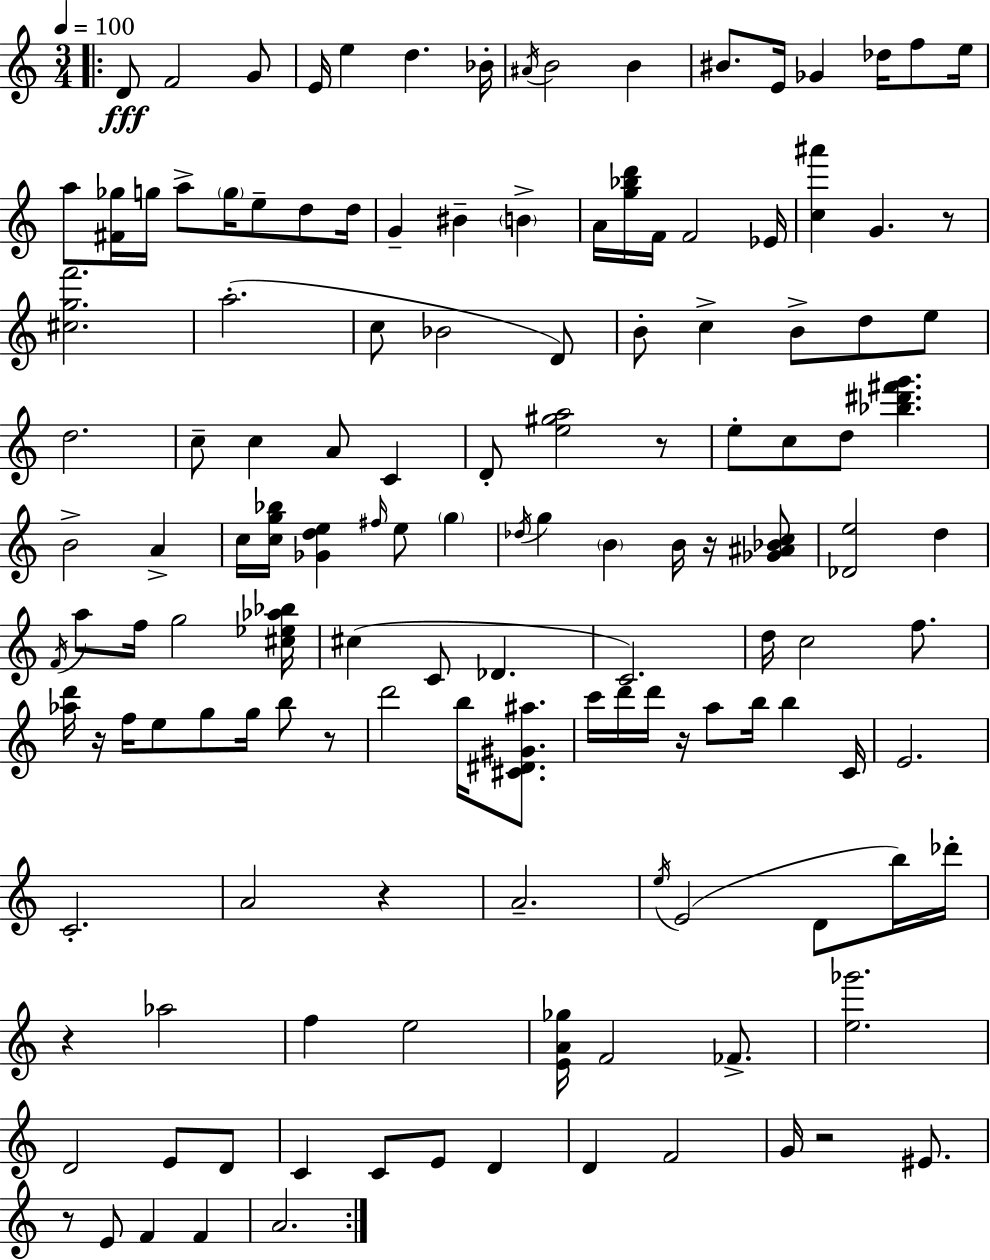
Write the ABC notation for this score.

X:1
T:
M:3/4
L:1/8
Q:1/4=100
K:C
|: !fff!D F4 G | E/2 e2 d3 ._B/2 | {/^A/2} B4 B2 | ^B3/2 E/2 _G2 _d/2 f e/2 |
a [^F_g]/2 =g/2 !accent!a =g/2 !tenuto!e d d/2 | !tenuto!G2 !tenuto!^B2 !accent!=B2 | A/2 [g_bd']/2 F/2 F4 _E/2 | [c^a']2 G3 z |
[^cgf']6 | (.a6 | c _B4 D) | .B !accent!c2 !accent!B d e |
d6 | !tenuto!c c2 A C2 | .D [e^ga]4 z | .e c d [_b^d'^f'g']3 |
!accent!B4 !accent!A2 | c/2 [cg_b]/2 [_Gde]2 {^f/2} e =g2 | {/_d/2} g2 B2 B/2 z/2 [_G^A_Bc] | [_De]4 =d2 |
{/F/2} a f/2 g4 [^c_e_a_b]/2 | (^c2 =C _D3 | C6) | d/2 c4 f3/2 |
[_ad']/2 z/2 f/2 e g g/2 b z | d'4 b/2 [^C^D^G^a]3/2 | c'/2 d'/2 d'/2 z/2 a b/2 b2 C/2 | E6 |
.C6 | A4 z2 | !tenuto!A6 | {/e/2} (E4 D b/2) ._d'/2 |
z2 _a4 | f2 e4 | [EA_g]/2 F4 !accent!_F3/2 | [e_g']6 |
D4 E D | C2 C E D2 | D2 F4 | G/2 z4 ^E3/2 |
z E F2 F2 | A6 :|